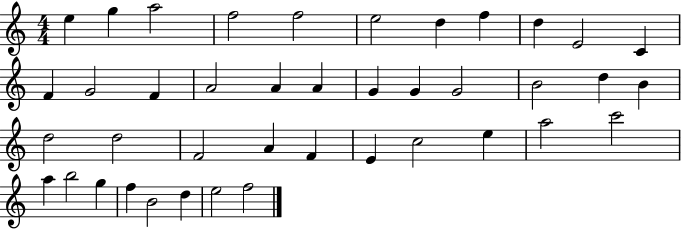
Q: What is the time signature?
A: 4/4